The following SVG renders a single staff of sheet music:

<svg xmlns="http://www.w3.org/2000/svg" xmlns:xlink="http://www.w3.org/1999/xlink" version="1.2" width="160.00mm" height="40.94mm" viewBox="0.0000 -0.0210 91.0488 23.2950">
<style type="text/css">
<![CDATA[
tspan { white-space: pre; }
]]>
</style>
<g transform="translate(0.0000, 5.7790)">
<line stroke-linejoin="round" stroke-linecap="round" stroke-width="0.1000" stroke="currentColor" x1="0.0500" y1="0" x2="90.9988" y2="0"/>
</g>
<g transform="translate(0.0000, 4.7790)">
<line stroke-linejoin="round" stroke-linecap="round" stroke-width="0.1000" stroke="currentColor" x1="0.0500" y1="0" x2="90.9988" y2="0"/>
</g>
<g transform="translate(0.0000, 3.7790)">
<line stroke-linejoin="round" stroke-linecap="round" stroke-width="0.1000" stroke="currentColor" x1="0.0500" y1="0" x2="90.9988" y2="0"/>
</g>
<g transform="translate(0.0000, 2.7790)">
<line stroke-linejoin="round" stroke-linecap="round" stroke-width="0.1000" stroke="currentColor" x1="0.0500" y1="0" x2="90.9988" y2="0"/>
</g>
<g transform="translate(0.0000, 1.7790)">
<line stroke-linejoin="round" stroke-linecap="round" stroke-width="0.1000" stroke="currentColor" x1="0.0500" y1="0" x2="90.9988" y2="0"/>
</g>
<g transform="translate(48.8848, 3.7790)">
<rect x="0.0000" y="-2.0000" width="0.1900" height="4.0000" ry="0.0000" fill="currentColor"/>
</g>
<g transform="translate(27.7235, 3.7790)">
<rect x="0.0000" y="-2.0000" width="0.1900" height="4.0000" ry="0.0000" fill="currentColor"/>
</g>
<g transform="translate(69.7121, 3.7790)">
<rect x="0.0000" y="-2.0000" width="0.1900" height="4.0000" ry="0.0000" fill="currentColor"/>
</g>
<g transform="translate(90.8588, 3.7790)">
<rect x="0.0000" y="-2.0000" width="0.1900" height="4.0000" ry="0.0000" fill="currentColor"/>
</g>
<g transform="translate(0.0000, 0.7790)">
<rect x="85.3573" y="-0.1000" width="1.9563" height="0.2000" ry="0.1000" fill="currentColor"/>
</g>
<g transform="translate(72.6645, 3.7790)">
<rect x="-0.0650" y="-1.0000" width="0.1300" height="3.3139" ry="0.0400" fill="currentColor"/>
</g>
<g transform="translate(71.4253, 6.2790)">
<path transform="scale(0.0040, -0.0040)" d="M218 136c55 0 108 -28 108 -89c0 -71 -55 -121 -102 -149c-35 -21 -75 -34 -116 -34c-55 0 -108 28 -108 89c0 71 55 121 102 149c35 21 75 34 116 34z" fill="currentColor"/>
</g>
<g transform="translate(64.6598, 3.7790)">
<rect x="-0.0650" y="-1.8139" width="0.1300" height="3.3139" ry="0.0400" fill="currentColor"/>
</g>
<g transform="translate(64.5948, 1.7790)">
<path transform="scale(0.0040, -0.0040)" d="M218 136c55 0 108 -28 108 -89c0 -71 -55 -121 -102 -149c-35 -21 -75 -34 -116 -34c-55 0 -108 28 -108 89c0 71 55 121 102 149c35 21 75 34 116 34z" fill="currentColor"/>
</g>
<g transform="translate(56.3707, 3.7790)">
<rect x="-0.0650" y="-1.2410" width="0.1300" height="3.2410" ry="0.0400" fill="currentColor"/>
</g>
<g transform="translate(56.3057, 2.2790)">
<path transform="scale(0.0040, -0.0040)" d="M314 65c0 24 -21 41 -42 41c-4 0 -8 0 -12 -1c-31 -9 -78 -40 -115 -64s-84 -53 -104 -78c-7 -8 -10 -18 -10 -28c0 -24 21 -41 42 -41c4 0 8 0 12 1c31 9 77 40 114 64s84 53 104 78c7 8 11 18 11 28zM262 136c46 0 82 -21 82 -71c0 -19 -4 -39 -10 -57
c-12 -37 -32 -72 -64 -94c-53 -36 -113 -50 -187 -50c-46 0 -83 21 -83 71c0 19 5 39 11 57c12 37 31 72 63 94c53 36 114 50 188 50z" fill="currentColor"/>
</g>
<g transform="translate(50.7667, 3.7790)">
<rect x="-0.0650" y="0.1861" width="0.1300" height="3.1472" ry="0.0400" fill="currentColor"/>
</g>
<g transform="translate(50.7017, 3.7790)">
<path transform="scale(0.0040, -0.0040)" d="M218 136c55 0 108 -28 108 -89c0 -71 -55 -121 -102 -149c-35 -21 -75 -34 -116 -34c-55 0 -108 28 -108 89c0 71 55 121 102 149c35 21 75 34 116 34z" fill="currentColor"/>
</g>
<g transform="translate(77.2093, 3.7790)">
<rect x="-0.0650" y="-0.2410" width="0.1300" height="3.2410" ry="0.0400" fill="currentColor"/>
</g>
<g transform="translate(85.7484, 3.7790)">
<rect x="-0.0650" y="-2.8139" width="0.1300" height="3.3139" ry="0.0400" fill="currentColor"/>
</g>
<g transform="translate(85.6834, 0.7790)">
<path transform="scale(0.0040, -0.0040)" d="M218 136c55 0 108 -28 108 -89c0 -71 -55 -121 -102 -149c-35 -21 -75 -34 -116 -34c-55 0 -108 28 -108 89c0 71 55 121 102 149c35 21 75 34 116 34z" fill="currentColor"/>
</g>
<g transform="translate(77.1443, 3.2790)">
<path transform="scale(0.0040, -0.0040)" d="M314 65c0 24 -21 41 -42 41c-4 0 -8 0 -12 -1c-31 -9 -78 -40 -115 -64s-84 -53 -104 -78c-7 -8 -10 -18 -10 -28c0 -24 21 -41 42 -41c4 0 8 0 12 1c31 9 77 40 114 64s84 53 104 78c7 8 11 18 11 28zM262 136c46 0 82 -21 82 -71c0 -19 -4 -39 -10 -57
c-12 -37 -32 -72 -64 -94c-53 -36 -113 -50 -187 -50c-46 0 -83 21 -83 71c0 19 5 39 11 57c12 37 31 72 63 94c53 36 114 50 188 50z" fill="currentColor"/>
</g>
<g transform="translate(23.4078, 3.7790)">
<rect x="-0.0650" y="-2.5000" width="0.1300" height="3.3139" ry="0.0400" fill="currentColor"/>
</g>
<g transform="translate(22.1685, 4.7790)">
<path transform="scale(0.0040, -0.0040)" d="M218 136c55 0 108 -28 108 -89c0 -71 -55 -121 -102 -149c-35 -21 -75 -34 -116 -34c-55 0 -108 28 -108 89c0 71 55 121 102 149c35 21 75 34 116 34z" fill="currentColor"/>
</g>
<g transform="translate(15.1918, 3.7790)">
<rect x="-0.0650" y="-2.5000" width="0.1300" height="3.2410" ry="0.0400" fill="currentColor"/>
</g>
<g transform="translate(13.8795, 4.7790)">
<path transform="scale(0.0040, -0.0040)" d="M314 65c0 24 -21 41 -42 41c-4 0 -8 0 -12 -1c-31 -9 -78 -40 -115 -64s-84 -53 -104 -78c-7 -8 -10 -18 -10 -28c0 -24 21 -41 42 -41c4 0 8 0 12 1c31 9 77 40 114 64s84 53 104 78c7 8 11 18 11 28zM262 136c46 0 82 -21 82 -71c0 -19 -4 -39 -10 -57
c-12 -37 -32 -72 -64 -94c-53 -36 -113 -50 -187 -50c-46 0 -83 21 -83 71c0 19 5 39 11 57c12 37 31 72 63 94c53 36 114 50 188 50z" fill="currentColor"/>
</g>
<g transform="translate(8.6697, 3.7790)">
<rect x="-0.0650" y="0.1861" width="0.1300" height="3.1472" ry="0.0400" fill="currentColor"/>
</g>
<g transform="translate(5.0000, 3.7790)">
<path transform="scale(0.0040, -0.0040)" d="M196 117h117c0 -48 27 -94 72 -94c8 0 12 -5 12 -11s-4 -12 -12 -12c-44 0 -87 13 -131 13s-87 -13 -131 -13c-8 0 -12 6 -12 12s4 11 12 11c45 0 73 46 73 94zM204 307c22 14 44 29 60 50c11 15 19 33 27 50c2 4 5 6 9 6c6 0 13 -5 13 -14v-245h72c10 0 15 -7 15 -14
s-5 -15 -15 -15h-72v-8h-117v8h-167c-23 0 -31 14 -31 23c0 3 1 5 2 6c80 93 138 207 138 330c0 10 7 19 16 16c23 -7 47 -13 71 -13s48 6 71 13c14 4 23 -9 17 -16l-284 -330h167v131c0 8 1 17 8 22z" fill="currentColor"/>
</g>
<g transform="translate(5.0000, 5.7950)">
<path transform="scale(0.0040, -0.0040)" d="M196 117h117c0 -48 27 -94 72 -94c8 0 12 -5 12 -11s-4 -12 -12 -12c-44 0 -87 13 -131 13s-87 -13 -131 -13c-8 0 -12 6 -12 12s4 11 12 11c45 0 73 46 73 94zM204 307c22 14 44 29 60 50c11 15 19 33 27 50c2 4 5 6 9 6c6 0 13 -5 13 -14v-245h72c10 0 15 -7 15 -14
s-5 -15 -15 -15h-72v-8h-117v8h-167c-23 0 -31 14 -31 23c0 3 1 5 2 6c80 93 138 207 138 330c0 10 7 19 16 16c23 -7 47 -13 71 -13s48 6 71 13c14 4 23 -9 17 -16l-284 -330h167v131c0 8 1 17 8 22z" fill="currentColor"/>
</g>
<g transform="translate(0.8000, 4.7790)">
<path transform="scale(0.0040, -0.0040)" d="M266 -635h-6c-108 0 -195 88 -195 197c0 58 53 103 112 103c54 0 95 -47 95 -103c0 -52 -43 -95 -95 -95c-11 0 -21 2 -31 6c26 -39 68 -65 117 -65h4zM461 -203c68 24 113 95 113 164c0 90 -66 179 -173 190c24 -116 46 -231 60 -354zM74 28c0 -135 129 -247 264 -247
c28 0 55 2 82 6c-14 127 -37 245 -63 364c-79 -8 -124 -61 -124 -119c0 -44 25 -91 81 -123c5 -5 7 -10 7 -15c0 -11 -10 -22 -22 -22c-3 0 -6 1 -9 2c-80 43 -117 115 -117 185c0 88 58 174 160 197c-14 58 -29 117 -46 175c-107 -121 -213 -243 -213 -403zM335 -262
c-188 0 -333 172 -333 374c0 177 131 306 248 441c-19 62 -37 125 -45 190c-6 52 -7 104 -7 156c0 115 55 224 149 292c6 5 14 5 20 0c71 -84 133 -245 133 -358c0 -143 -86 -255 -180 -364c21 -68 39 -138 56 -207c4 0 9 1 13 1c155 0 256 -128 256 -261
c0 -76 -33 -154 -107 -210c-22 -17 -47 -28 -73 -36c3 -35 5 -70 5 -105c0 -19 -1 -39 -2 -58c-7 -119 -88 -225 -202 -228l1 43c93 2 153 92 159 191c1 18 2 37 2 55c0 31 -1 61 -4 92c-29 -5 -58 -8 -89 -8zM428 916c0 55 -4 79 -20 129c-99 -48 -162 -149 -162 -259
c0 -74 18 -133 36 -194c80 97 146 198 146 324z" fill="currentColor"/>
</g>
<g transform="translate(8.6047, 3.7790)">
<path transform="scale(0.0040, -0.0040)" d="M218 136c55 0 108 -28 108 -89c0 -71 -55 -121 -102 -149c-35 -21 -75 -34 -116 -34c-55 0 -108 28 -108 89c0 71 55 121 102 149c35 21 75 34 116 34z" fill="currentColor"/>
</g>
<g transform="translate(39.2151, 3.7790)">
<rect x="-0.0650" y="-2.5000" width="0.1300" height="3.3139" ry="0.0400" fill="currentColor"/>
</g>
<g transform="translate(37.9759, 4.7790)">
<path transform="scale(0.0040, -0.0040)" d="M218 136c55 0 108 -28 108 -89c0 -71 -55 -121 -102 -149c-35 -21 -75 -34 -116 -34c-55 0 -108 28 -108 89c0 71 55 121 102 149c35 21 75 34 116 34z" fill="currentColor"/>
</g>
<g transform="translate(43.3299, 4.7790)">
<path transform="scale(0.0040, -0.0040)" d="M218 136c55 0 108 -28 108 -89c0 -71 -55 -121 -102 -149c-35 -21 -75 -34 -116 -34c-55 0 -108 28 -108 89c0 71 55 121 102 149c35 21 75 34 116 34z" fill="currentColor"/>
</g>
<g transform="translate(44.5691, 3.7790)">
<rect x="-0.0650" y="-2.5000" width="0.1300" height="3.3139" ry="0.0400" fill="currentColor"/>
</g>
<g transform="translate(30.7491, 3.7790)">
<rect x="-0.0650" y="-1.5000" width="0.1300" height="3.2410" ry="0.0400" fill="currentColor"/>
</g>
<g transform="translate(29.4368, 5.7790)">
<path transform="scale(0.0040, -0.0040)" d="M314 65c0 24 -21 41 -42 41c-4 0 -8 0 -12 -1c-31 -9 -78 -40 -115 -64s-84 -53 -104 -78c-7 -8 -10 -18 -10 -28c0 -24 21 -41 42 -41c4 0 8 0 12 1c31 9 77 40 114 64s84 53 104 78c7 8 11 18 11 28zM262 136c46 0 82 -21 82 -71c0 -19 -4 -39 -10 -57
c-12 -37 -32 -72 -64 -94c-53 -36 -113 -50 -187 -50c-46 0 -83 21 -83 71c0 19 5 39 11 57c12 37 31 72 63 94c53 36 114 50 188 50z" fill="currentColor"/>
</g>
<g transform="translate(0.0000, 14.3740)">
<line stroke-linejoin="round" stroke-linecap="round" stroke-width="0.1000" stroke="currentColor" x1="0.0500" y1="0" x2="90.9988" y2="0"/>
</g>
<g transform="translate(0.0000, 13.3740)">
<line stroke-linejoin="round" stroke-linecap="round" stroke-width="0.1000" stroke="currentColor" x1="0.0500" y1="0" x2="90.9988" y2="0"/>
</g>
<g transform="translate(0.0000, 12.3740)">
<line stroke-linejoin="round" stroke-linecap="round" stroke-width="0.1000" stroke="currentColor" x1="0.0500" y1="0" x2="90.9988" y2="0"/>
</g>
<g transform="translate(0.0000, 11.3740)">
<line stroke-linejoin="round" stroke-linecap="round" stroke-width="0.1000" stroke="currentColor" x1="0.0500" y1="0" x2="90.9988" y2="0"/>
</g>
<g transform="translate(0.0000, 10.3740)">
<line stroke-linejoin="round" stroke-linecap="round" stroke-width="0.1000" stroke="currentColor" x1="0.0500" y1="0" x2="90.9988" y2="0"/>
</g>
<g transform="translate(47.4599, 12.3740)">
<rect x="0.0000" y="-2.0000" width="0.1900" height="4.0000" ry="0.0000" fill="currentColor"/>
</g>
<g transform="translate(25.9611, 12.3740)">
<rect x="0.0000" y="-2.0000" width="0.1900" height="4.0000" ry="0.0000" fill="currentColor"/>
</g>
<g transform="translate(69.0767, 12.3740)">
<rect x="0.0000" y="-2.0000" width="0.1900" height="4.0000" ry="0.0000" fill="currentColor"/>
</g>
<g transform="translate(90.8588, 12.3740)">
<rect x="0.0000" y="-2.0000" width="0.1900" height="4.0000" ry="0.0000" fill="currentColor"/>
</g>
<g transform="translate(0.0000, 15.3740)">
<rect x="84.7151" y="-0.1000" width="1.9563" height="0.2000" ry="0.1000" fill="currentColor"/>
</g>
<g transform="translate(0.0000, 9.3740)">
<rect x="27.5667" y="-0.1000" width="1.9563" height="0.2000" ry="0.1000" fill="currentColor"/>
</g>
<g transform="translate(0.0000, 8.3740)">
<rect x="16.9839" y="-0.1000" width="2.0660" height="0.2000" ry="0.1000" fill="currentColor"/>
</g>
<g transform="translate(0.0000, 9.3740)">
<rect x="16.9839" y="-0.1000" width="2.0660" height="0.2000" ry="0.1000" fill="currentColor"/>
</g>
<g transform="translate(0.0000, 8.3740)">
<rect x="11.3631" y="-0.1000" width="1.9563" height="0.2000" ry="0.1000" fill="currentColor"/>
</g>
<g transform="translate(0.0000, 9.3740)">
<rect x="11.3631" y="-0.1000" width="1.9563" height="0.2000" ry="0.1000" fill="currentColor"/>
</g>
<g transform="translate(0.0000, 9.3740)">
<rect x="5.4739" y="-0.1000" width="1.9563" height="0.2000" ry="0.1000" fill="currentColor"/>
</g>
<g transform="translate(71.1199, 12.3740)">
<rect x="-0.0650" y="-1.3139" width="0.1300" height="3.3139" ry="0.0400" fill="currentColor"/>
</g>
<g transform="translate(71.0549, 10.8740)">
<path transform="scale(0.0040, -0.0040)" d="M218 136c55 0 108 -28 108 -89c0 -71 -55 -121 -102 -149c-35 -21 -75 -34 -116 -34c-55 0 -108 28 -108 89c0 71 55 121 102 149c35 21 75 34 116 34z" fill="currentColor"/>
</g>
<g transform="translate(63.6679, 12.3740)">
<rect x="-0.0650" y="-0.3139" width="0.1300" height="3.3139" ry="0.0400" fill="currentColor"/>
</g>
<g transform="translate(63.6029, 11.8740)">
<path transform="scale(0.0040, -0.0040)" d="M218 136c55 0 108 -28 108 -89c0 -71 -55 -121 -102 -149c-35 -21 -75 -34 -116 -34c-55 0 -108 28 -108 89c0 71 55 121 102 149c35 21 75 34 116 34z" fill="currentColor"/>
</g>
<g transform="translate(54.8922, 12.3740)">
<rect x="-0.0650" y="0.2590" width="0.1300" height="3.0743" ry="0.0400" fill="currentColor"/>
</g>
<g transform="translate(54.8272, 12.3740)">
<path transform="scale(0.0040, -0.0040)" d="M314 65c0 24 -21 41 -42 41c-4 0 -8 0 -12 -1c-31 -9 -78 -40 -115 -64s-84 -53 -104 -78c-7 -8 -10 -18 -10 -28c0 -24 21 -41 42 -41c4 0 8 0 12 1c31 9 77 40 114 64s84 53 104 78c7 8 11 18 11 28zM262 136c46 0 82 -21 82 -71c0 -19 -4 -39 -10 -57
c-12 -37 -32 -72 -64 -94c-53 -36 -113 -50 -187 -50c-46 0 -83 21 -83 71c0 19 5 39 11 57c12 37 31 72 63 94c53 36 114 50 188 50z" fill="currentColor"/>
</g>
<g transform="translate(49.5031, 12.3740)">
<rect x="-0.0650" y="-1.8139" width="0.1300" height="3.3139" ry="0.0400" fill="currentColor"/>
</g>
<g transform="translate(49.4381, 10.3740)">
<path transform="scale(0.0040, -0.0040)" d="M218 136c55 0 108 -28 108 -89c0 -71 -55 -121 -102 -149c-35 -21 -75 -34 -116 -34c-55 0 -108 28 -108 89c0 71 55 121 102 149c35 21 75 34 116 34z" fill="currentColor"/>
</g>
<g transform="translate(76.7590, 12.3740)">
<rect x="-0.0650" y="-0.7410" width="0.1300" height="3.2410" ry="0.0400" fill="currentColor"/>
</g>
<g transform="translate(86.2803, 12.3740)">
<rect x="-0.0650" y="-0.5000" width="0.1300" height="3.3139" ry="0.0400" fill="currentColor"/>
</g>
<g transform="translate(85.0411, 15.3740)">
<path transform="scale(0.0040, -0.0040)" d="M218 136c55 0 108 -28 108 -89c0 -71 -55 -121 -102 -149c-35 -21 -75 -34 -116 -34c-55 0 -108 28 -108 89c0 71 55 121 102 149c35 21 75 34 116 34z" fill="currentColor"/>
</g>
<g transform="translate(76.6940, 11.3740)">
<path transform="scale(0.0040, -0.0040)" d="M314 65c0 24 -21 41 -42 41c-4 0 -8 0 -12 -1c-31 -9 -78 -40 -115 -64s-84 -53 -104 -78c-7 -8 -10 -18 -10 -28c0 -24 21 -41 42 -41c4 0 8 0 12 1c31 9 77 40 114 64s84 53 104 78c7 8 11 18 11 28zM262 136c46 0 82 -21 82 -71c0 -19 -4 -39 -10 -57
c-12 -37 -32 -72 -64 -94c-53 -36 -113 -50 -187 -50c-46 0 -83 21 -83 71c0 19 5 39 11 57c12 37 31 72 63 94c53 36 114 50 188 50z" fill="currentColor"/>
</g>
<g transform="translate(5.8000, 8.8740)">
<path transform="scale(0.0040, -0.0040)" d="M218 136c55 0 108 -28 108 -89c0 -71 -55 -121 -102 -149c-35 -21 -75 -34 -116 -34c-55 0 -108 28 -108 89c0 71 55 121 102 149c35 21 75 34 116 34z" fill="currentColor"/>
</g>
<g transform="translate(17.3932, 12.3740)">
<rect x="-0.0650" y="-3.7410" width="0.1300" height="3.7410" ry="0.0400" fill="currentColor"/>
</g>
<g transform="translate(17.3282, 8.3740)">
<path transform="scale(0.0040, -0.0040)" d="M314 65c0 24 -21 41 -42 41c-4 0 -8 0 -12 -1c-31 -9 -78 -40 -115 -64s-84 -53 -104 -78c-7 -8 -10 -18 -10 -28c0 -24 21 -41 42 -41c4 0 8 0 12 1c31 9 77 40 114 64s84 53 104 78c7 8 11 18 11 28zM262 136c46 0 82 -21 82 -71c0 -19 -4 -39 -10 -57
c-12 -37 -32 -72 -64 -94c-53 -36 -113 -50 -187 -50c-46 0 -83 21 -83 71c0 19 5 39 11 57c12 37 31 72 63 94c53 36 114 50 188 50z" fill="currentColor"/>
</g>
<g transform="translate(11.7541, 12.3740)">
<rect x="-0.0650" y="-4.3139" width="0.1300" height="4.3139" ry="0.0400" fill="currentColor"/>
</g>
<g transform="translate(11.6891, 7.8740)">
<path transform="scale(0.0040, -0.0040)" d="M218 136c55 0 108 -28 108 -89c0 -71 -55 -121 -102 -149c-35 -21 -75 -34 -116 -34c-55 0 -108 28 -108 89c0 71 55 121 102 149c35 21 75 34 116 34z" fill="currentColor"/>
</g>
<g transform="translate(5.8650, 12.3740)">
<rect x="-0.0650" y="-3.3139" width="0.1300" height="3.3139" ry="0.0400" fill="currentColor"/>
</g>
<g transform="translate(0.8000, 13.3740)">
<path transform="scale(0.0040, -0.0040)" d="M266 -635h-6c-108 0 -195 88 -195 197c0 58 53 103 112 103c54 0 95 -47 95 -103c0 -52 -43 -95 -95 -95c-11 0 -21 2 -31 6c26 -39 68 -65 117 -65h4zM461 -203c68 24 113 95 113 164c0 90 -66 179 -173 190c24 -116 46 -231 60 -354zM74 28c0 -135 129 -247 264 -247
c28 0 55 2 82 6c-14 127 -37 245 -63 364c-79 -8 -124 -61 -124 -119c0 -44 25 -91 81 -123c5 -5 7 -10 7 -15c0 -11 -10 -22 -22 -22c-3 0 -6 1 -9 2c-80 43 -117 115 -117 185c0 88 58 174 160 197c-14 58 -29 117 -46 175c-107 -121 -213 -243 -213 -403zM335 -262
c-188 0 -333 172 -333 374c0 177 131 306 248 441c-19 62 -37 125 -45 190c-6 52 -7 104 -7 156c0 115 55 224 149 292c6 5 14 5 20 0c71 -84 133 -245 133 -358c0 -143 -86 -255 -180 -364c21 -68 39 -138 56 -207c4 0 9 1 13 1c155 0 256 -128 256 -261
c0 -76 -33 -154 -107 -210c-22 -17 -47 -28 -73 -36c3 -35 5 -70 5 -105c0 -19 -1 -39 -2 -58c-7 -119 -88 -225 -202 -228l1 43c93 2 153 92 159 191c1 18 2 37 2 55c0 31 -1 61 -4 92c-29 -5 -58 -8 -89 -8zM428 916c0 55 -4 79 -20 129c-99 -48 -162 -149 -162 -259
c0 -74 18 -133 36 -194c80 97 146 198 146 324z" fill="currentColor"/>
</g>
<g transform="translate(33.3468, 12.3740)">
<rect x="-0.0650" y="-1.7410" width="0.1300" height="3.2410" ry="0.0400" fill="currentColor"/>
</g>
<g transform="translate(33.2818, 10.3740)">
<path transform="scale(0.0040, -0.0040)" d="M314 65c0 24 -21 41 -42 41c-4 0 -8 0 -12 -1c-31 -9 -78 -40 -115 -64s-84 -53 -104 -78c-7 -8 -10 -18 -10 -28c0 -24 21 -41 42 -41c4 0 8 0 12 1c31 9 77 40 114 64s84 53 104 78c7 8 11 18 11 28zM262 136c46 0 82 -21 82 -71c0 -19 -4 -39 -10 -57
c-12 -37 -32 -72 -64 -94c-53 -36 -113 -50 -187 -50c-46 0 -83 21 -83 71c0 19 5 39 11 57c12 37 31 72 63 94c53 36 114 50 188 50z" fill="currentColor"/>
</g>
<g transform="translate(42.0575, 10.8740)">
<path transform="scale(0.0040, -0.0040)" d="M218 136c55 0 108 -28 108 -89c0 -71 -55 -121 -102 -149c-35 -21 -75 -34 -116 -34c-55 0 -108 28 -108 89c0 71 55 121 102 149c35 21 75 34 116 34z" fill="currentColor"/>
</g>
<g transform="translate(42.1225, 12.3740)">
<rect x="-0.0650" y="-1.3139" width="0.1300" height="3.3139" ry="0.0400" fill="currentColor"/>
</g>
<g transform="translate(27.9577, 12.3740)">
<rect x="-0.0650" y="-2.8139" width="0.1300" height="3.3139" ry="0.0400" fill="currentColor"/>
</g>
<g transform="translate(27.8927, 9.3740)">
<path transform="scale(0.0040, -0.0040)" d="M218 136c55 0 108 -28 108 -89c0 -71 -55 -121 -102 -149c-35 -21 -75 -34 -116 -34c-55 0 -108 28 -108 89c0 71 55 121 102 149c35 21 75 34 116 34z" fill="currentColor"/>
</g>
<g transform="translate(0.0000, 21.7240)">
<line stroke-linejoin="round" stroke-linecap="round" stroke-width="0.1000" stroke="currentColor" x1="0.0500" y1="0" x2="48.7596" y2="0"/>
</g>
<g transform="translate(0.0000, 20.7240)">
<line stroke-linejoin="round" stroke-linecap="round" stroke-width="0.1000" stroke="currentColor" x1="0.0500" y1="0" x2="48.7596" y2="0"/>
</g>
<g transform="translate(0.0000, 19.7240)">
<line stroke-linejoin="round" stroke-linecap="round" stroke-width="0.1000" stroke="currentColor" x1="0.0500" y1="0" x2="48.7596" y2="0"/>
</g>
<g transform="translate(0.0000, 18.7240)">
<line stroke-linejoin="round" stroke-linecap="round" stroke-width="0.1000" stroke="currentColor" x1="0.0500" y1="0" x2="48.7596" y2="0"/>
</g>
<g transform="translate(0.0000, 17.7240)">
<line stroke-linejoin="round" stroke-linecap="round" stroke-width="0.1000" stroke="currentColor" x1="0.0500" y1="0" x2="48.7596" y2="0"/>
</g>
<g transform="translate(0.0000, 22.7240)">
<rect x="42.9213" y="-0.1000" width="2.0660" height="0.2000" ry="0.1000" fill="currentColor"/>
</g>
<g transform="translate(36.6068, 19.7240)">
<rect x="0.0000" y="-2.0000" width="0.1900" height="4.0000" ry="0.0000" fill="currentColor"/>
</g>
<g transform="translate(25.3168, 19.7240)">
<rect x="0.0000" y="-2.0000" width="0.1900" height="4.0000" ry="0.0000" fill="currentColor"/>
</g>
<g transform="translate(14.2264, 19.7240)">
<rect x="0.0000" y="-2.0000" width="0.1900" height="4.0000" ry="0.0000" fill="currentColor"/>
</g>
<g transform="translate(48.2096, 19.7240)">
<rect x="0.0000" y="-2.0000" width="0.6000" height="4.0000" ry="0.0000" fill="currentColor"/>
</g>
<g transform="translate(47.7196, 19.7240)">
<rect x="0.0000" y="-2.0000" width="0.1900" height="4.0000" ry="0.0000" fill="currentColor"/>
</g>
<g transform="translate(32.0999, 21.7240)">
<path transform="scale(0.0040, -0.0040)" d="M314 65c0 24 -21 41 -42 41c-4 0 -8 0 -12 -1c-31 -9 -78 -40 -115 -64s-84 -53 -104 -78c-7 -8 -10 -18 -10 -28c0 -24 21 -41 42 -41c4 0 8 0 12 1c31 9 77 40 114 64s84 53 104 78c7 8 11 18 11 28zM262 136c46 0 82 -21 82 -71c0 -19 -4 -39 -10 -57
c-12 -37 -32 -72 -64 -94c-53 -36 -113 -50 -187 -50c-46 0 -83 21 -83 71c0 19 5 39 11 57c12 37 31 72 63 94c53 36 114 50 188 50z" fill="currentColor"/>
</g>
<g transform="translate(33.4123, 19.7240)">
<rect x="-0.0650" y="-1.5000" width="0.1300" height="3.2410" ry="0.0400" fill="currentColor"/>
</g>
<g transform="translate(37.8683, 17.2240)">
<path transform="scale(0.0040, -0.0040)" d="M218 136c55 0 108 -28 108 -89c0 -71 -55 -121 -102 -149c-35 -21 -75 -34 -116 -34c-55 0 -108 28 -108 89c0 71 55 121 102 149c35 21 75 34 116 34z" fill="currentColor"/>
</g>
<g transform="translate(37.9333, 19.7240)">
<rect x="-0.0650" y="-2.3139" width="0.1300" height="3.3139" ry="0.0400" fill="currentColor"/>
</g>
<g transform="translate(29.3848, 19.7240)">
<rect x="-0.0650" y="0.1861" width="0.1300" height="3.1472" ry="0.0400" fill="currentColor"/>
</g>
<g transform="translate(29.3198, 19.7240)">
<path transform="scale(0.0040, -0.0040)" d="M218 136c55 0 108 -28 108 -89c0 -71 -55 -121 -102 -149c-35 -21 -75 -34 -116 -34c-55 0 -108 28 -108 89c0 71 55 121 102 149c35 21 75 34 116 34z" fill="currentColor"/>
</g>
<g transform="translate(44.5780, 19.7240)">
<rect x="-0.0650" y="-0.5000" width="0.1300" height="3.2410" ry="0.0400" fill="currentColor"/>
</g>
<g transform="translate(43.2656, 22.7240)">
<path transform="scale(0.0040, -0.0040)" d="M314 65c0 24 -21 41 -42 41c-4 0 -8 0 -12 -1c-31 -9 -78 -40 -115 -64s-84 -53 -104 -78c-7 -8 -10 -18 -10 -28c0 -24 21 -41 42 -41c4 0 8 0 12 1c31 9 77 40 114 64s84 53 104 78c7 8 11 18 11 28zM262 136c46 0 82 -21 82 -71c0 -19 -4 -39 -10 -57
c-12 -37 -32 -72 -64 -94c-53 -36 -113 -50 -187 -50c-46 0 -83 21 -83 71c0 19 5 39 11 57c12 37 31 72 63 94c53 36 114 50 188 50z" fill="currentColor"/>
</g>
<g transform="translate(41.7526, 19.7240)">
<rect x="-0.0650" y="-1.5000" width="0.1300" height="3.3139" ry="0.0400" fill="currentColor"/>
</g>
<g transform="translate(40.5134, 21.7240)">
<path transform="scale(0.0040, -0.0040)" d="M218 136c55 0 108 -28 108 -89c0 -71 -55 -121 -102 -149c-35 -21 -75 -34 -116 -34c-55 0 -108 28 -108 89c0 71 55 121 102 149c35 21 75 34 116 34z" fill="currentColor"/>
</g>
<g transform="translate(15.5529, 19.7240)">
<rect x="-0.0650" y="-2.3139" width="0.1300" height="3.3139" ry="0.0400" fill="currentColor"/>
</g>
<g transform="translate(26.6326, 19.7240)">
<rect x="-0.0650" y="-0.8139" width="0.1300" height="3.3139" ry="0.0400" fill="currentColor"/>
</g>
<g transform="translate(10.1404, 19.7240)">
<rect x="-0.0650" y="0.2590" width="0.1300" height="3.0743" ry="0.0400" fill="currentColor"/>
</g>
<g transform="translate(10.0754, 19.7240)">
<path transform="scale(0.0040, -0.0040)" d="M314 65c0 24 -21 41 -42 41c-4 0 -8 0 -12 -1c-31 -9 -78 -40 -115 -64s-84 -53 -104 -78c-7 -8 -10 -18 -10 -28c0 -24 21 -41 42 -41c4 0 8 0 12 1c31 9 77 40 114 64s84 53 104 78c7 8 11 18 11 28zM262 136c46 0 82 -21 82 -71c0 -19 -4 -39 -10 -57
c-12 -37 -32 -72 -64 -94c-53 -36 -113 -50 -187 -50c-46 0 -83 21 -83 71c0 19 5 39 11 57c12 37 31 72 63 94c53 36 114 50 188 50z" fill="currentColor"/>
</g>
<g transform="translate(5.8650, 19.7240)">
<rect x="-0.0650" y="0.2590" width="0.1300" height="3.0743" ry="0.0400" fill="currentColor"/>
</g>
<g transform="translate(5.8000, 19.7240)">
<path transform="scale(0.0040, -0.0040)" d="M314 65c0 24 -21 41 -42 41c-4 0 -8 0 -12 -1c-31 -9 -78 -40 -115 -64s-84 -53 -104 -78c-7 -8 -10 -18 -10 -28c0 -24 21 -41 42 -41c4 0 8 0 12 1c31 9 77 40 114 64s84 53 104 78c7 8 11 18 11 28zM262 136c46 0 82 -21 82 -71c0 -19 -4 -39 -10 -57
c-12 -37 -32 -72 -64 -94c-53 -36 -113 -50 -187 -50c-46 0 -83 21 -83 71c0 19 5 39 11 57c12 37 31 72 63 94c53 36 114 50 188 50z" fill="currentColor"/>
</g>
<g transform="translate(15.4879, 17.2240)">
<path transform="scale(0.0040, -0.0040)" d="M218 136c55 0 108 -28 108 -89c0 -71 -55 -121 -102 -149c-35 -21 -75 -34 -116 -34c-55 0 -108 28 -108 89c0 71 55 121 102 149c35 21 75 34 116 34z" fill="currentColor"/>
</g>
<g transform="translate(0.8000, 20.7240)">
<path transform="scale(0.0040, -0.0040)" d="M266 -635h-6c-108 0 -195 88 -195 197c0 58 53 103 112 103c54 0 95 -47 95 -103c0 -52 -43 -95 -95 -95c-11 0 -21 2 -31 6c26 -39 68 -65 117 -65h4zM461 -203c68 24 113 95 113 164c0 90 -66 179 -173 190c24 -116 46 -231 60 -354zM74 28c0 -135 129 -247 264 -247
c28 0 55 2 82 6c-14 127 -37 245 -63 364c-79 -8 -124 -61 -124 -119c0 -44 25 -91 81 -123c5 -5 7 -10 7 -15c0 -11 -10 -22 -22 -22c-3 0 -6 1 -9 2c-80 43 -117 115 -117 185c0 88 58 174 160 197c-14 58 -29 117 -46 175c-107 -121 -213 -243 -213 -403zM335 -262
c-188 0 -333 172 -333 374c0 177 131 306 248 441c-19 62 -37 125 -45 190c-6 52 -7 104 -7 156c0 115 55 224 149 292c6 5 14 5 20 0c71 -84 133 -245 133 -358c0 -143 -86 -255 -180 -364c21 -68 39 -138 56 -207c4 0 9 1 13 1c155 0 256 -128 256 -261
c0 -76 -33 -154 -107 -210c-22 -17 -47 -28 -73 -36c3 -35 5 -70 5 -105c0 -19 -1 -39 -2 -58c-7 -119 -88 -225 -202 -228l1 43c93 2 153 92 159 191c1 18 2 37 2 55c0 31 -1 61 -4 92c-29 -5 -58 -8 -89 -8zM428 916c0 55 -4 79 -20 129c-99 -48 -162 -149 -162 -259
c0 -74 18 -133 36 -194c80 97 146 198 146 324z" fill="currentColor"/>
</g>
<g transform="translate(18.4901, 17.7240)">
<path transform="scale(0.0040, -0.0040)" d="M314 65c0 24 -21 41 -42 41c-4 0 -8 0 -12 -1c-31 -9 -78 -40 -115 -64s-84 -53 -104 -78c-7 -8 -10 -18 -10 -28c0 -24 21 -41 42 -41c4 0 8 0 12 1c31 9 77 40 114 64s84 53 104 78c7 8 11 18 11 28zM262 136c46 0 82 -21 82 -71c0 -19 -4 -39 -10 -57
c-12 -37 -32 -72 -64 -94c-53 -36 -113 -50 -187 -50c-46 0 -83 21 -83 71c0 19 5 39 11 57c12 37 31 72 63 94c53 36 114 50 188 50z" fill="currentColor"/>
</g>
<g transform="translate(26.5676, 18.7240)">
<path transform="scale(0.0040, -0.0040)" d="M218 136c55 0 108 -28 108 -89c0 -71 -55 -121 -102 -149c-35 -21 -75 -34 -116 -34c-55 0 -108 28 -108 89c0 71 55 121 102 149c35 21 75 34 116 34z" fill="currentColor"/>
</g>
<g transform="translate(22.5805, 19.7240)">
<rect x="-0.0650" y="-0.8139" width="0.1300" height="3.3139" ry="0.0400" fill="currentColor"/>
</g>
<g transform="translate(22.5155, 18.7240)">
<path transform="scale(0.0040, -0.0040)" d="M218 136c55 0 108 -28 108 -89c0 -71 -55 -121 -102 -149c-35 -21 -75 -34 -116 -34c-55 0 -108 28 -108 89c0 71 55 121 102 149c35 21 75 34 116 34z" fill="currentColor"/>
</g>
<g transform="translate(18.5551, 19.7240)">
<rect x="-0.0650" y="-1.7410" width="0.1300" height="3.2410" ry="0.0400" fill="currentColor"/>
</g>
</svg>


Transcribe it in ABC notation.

X:1
T:
M:4/4
L:1/8
K:C
B2 G4 G2 | E4 G2 G2 | B2 e4 f2 | D2 c4 a2 |
b2 d'2 c'4 | a2 f4 e2 | f2 B4 c2 | e2 d4 C2 |
B4 B4 | g2 f4 d2 | d2 B2 E4 | g2 E2 C4 |]